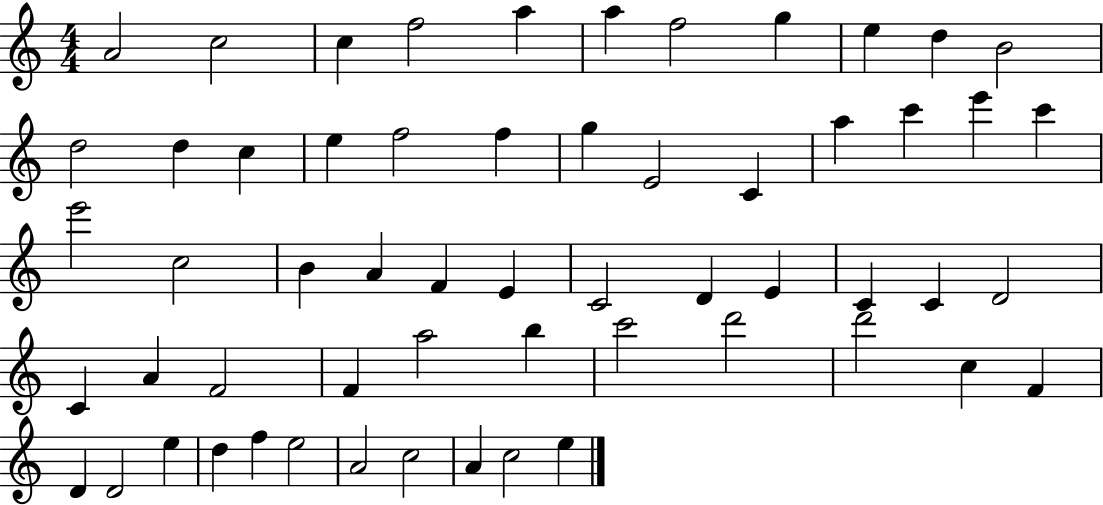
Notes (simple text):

A4/h C5/h C5/q F5/h A5/q A5/q F5/h G5/q E5/q D5/q B4/h D5/h D5/q C5/q E5/q F5/h F5/q G5/q E4/h C4/q A5/q C6/q E6/q C6/q E6/h C5/h B4/q A4/q F4/q E4/q C4/h D4/q E4/q C4/q C4/q D4/h C4/q A4/q F4/h F4/q A5/h B5/q C6/h D6/h D6/h C5/q F4/q D4/q D4/h E5/q D5/q F5/q E5/h A4/h C5/h A4/q C5/h E5/q